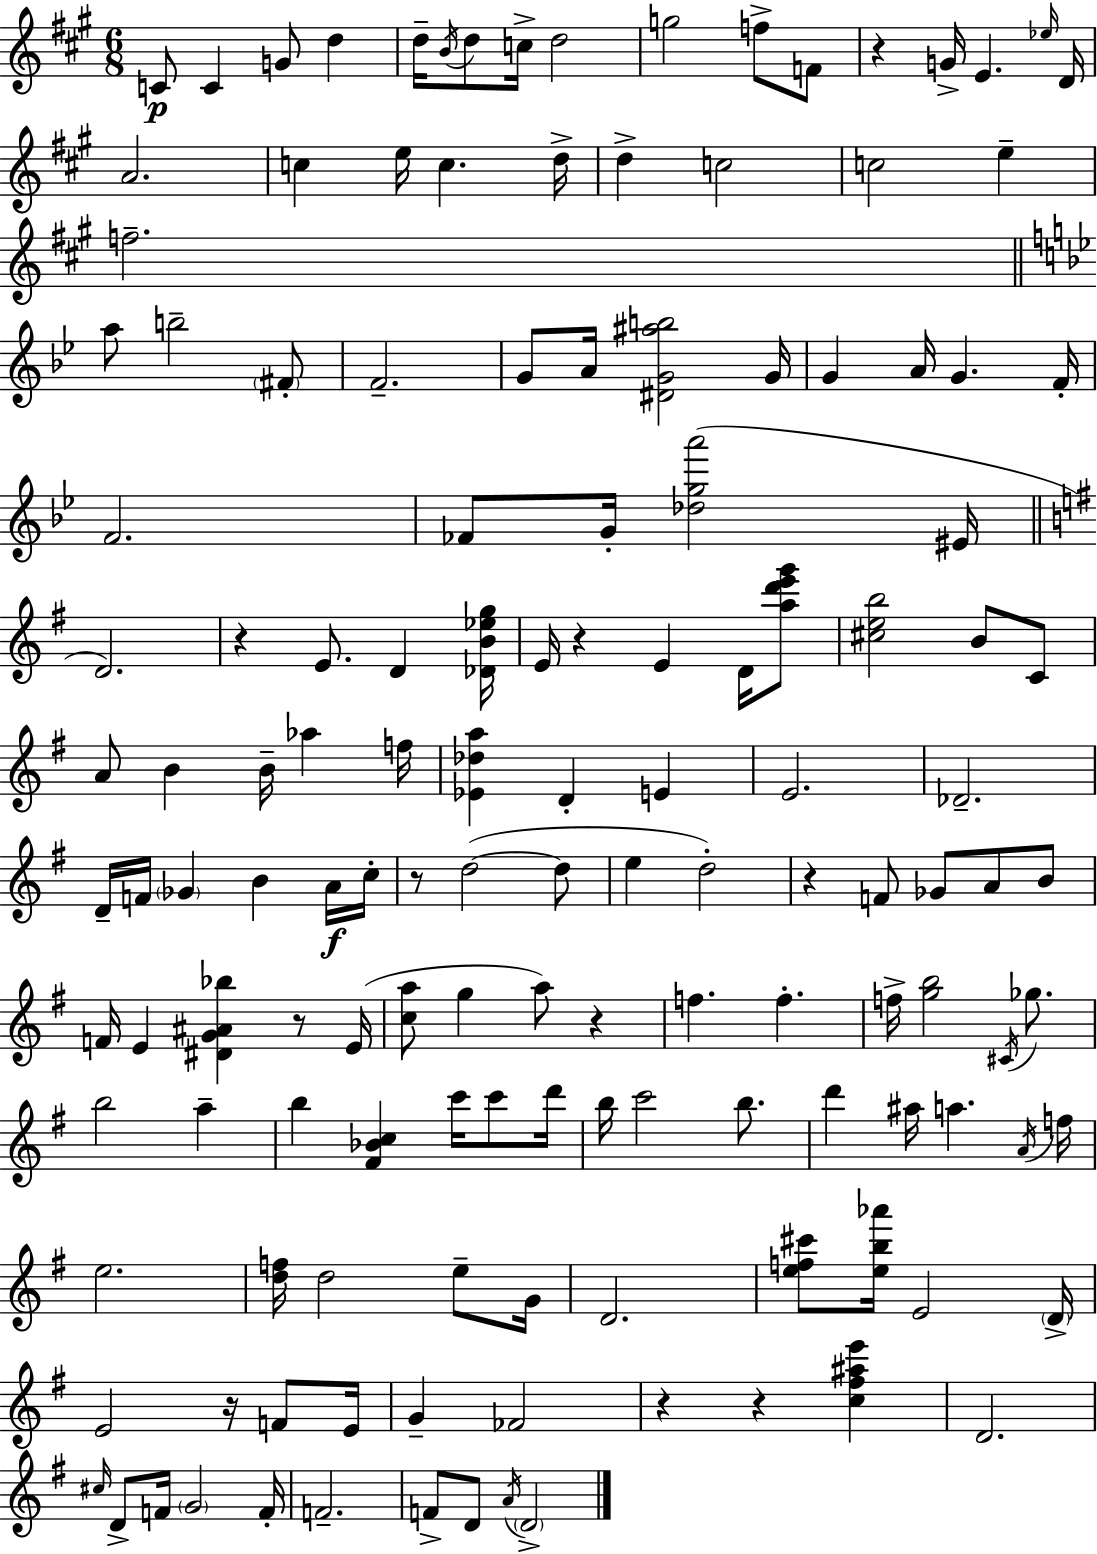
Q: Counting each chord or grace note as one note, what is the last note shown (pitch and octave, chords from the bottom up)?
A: D4